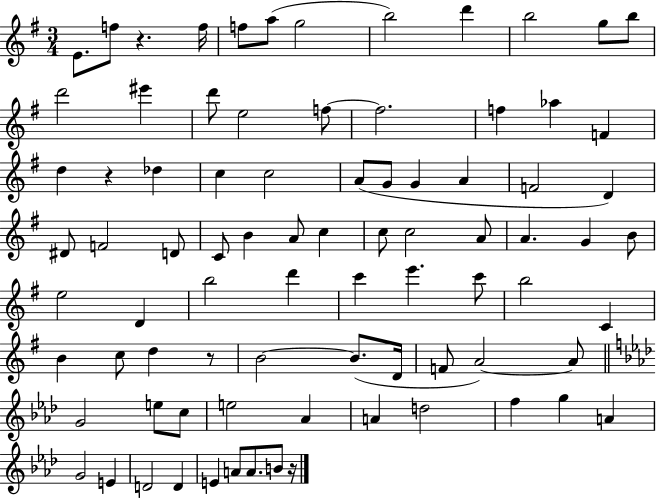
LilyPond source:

{
  \clef treble
  \numericTimeSignature
  \time 3/4
  \key g \major
  e'8. f''8 r4. f''16 | f''8 a''8( g''2 | b''2) d'''4 | b''2 g''8 b''8 | \break d'''2 eis'''4 | d'''8 e''2 f''8~ | f''2. | f''4 aes''4 f'4 | \break d''4 r4 des''4 | c''4 c''2 | a'8( g'8 g'4 a'4 | f'2 d'4) | \break dis'8 f'2 d'8 | c'8 b'4 a'8 c''4 | c''8 c''2 a'8 | a'4. g'4 b'8 | \break e''2 d'4 | b''2 d'''4 | c'''4 e'''4. c'''8 | b''2 c'4 | \break b'4 c''8 d''4 r8 | b'2~ b'8.( d'16 | f'8 a'2~) a'8 | \bar "||" \break \key aes \major g'2 e''8 c''8 | e''2 aes'4 | a'4 d''2 | f''4 g''4 a'4 | \break g'2 e'4 | d'2 d'4 | e'4 a'8 a'8. b'8 r16 | \bar "|."
}